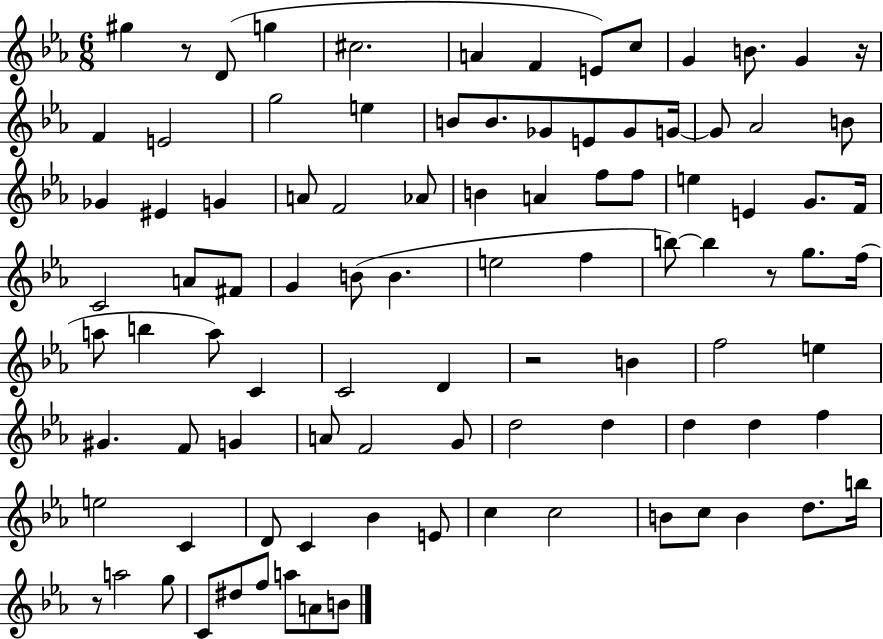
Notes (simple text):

G#5/q R/e D4/e G5/q C#5/h. A4/q F4/q E4/e C5/e G4/q B4/e. G4/q R/s F4/q E4/h G5/h E5/q B4/e B4/e. Gb4/e E4/e Gb4/e G4/s G4/e Ab4/h B4/e Gb4/q E#4/q G4/q A4/e F4/h Ab4/e B4/q A4/q F5/e F5/e E5/q E4/q G4/e. F4/s C4/h A4/e F#4/e G4/q B4/e B4/q. E5/h F5/q B5/e B5/q R/e G5/e. F5/s A5/e B5/q A5/e C4/q C4/h D4/q R/h B4/q F5/h E5/q G#4/q. F4/e G4/q A4/e F4/h G4/e D5/h D5/q D5/q D5/q F5/q E5/h C4/q D4/e C4/q Bb4/q E4/e C5/q C5/h B4/e C5/e B4/q D5/e. B5/s R/e A5/h G5/e C4/e D#5/e F5/e A5/e A4/e B4/e